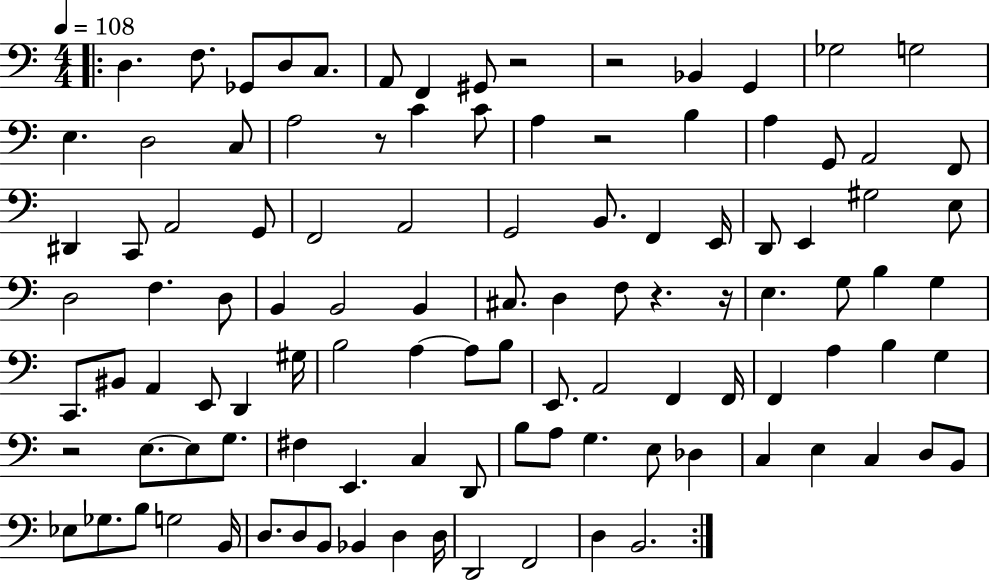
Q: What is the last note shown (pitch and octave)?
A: B2